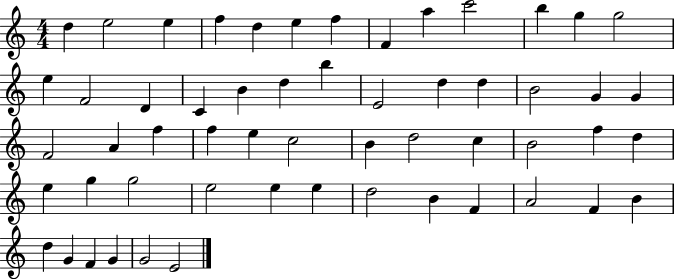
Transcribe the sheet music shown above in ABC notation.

X:1
T:
M:4/4
L:1/8
K:C
d2 e4 e2 | f2 d2 e2 f2 | F2 a2 c'4 | b2 g2 g4 |
e2 F4 D2 | C2 B2 d2 b2 | E4 d2 d2 | B4 G2 G2 |
F4 A2 f2 | f2 e2 c4 | B2 d4 c2 | B4 f2 d2 |
e2 g2 g4 | e4 e2 e2 | d4 B2 F2 | A4 F2 B2 |
d2 G2 F2 G2 | G4 E4 |]